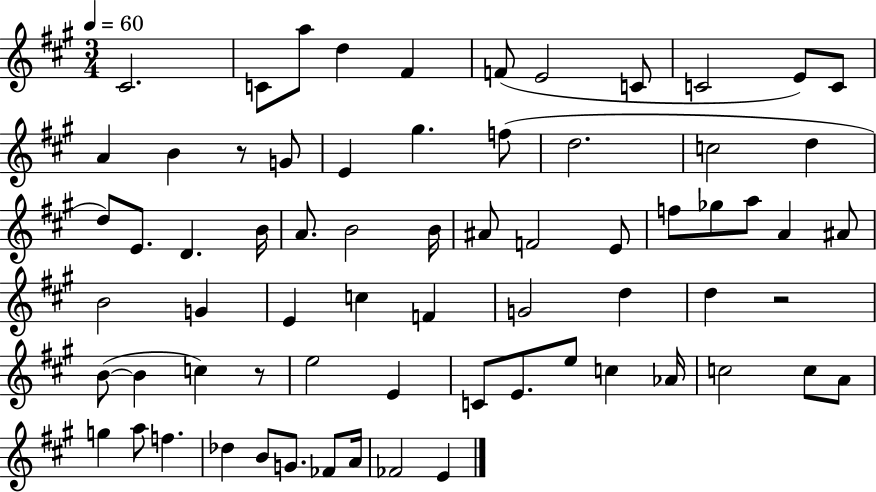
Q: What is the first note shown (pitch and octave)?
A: C#4